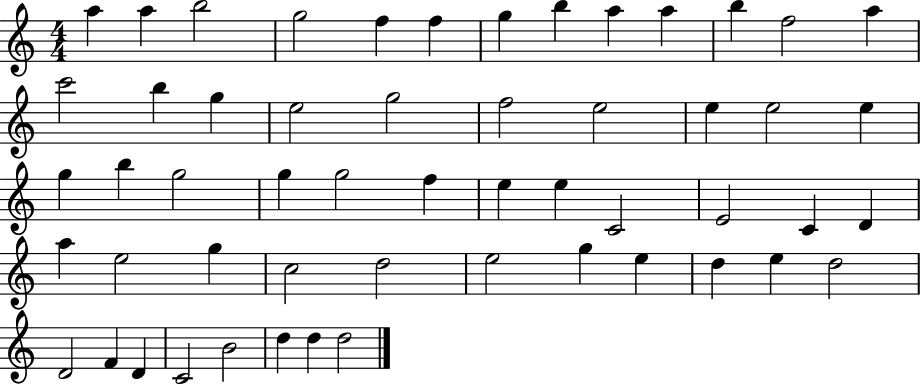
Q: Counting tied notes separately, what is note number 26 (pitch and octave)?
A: G5